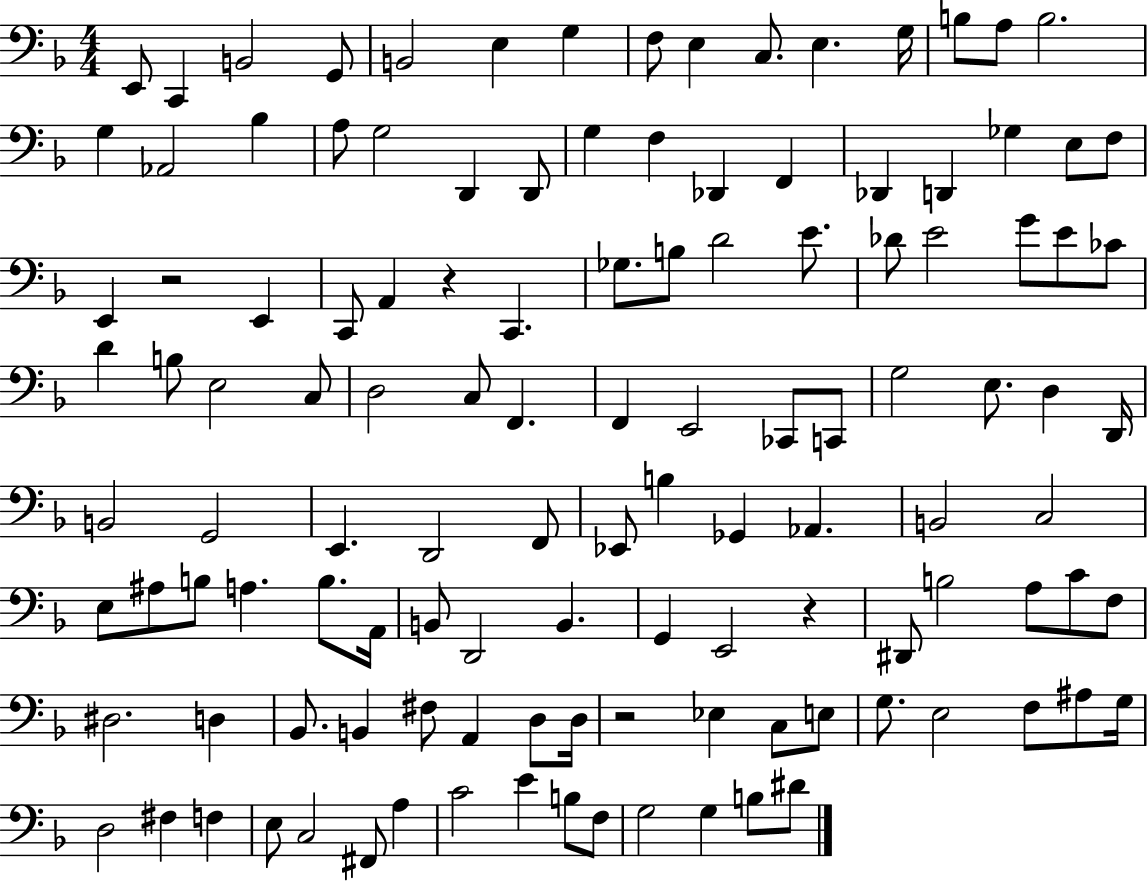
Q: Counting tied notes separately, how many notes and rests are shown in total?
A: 122